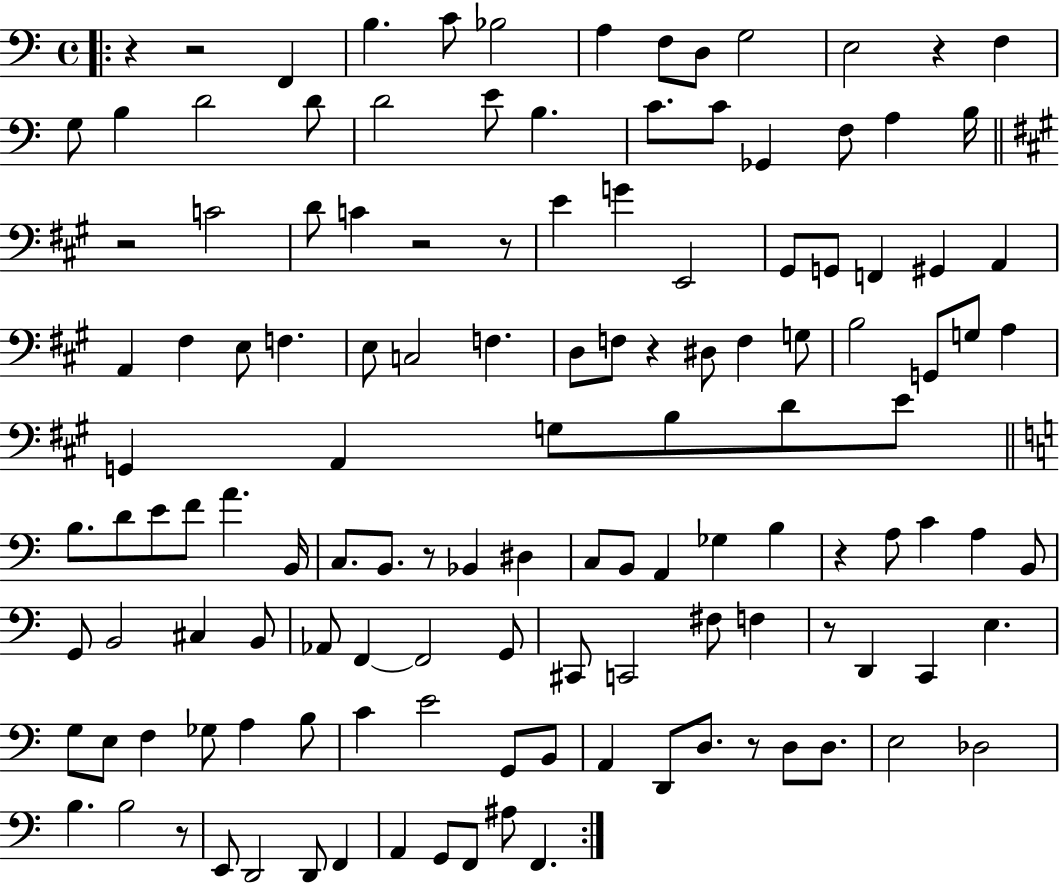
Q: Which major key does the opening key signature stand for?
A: C major